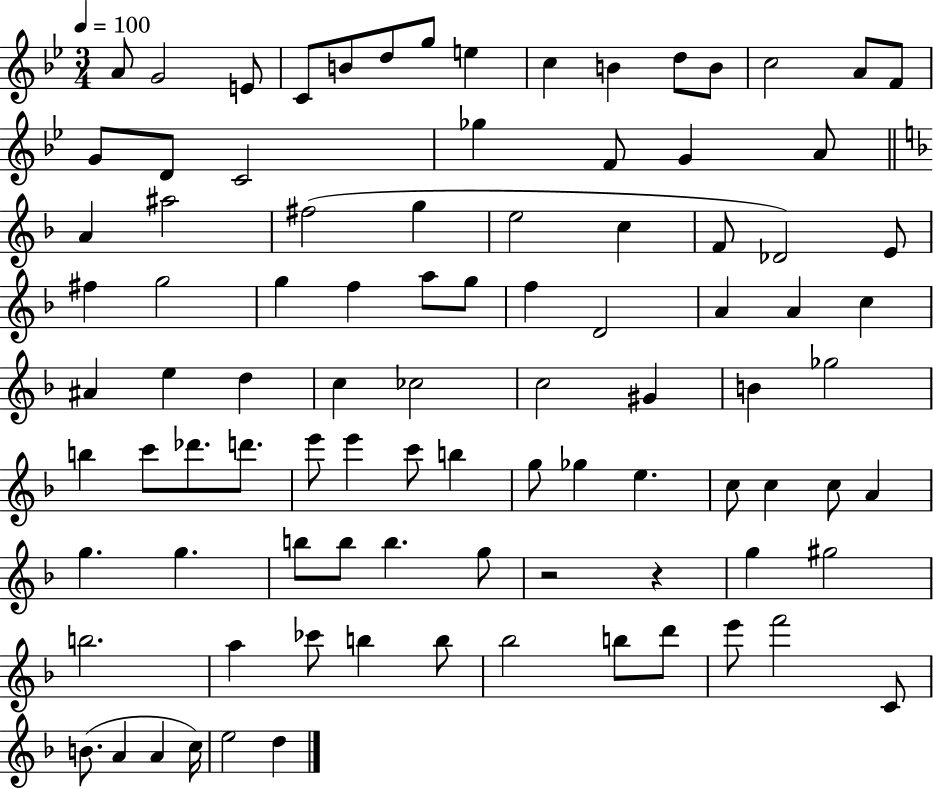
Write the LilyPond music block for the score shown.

{
  \clef treble
  \numericTimeSignature
  \time 3/4
  \key bes \major
  \tempo 4 = 100
  a'8 g'2 e'8 | c'8 b'8 d''8 g''8 e''4 | c''4 b'4 d''8 b'8 | c''2 a'8 f'8 | \break g'8 d'8 c'2 | ges''4 f'8 g'4 a'8 | \bar "||" \break \key f \major a'4 ais''2 | fis''2( g''4 | e''2 c''4 | f'8 des'2) e'8 | \break fis''4 g''2 | g''4 f''4 a''8 g''8 | f''4 d'2 | a'4 a'4 c''4 | \break ais'4 e''4 d''4 | c''4 ces''2 | c''2 gis'4 | b'4 ges''2 | \break b''4 c'''8 des'''8. d'''8. | e'''8 e'''4 c'''8 b''4 | g''8 ges''4 e''4. | c''8 c''4 c''8 a'4 | \break g''4. g''4. | b''8 b''8 b''4. g''8 | r2 r4 | g''4 gis''2 | \break b''2. | a''4 ces'''8 b''4 b''8 | bes''2 b''8 d'''8 | e'''8 f'''2 c'8 | \break b'8.( a'4 a'4 c''16) | e''2 d''4 | \bar "|."
}